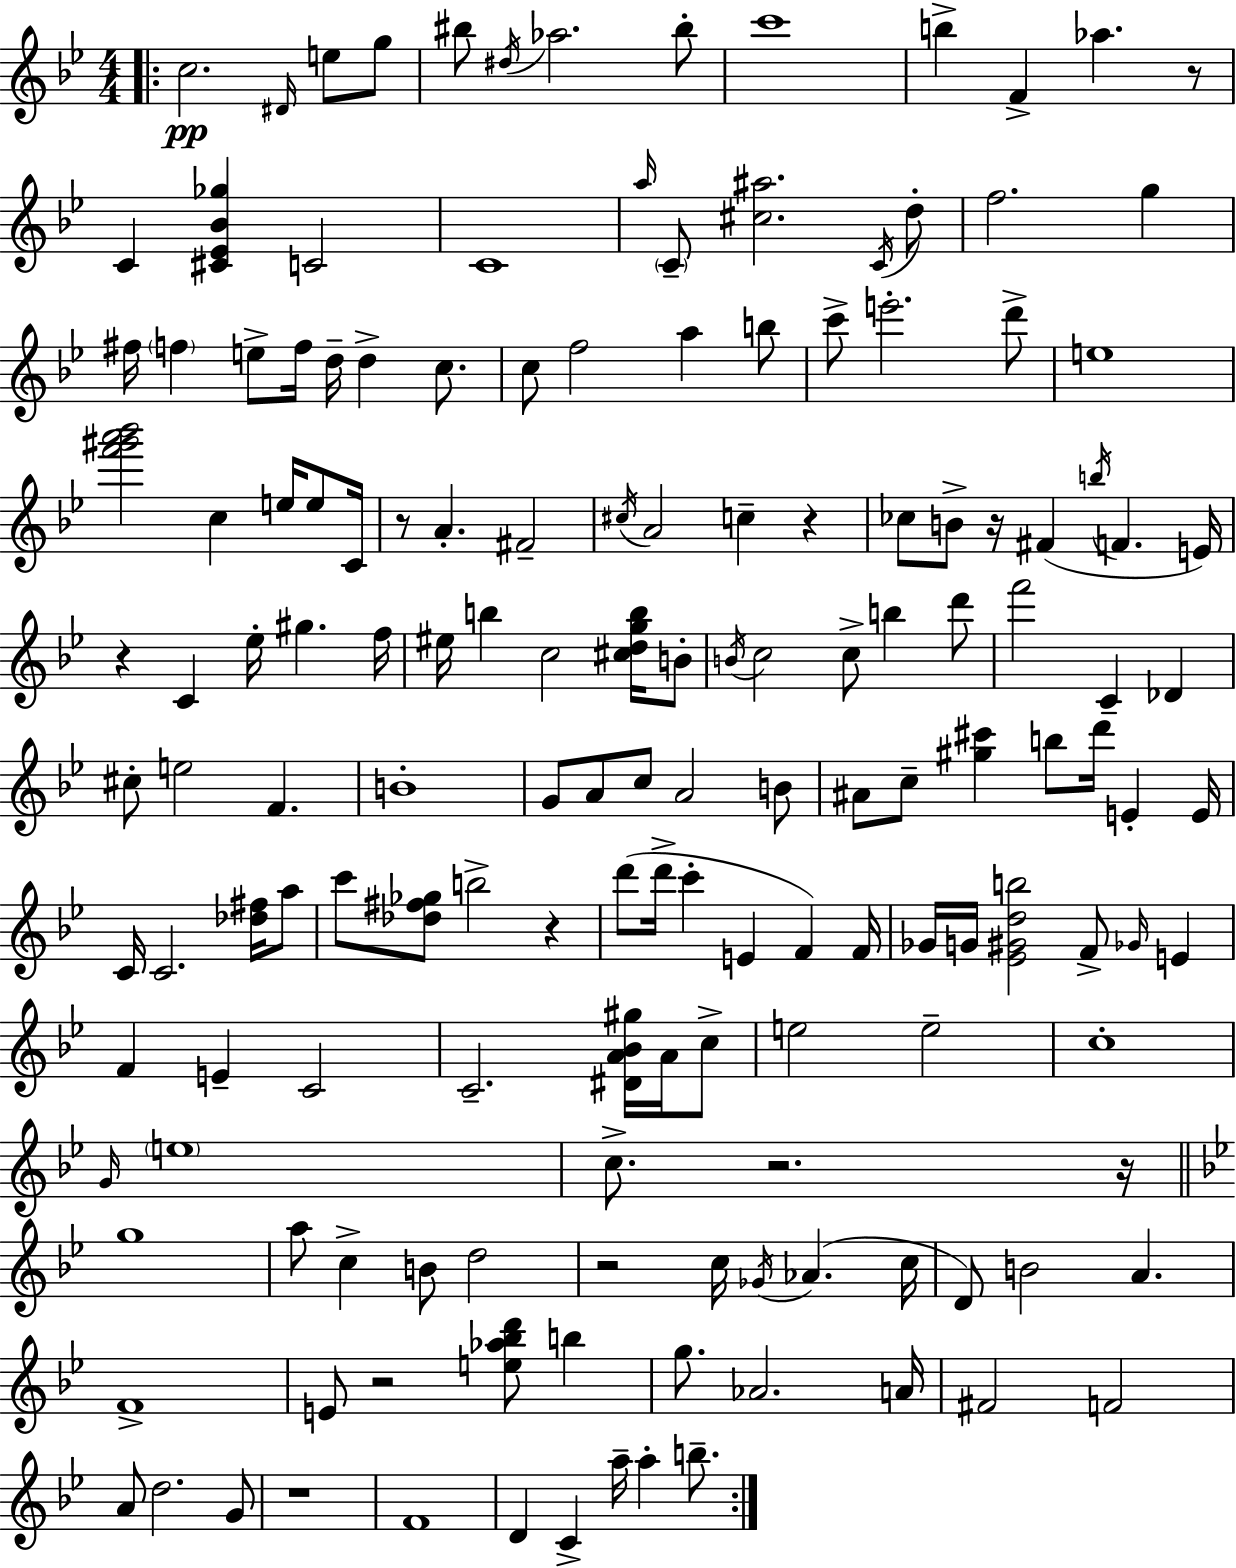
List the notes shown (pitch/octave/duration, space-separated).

C5/h. {D#4/s} E5/e G5/e B#5/e {D#5/s} Ab5/h. B#5/e C6/w B5/q F4/q Ab5/q. R/e C4/q [C#4,Eb4,Bb4,Gb5]/q C4/h C4/w {A5/s} C4/e [C#5,A#5]/h. {C4/s} D5/e F5/h. G5/q F#5/s F5/q E5/e F5/s D5/s D5/q C5/e. C5/e F5/h A5/q B5/e C6/e E6/h. D6/e E5/w [F6,G#6,A6,Bb6]/h C5/q E5/s E5/e C4/s R/e A4/q. F#4/h {C#5/s} A4/h C5/q R/q Cb5/e B4/e R/s F#4/q {B5/s} F4/q. E4/s R/q C4/q Eb5/s G#5/q. F5/s E#5/s B5/q C5/h [C#5,D5,G5,B5]/s B4/e {B4/s} C5/h C5/e B5/q D6/e F6/h C4/q Db4/q C#5/e E5/h F4/q. B4/w G4/e A4/e C5/e A4/h B4/e A#4/e C5/e [G#5,C#6]/q B5/e D6/s E4/q E4/s C4/s C4/h. [Db5,F#5]/s A5/e C6/e [Db5,F#5,Gb5]/e B5/h R/q D6/e D6/s C6/q E4/q F4/q F4/s Gb4/s G4/s [Eb4,G#4,D5,B5]/h F4/e {Gb4/s} E4/q F4/q E4/q C4/h C4/h. [D#4,A4,Bb4,G#5]/s A4/s C5/e E5/h E5/h C5/w {G4/s} E5/w C5/e. R/h. R/s G5/w A5/e C5/q B4/e D5/h R/h C5/s {Gb4/s} Ab4/q. C5/s D4/e B4/h A4/q. F4/w E4/e R/h [E5,Ab5,Bb5,D6]/e B5/q G5/e. Ab4/h. A4/s F#4/h F4/h A4/e D5/h. G4/e R/w F4/w D4/q C4/q A5/s A5/q B5/e.